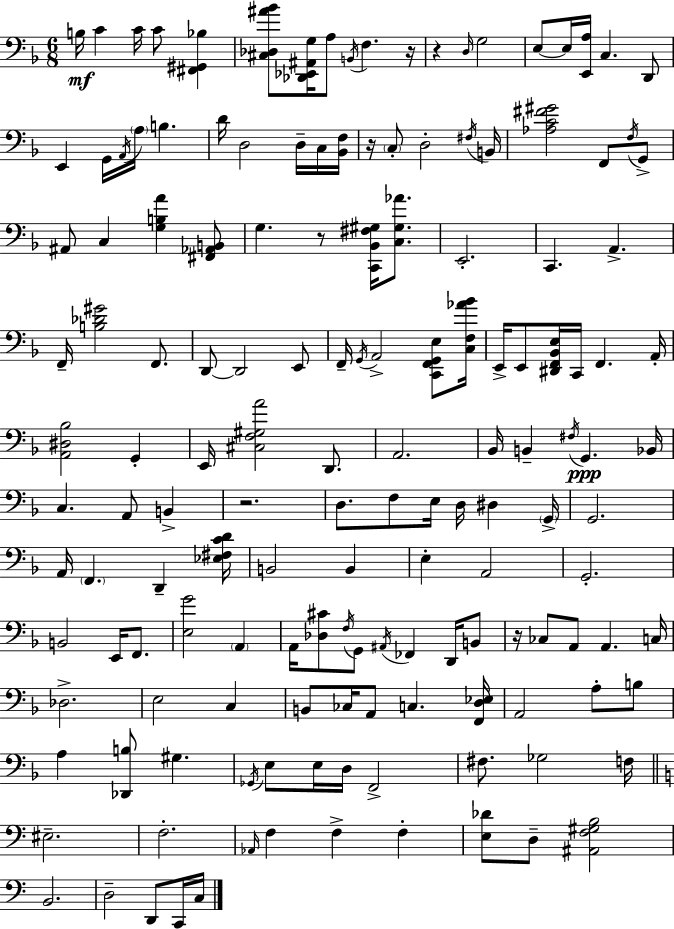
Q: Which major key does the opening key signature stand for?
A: F major